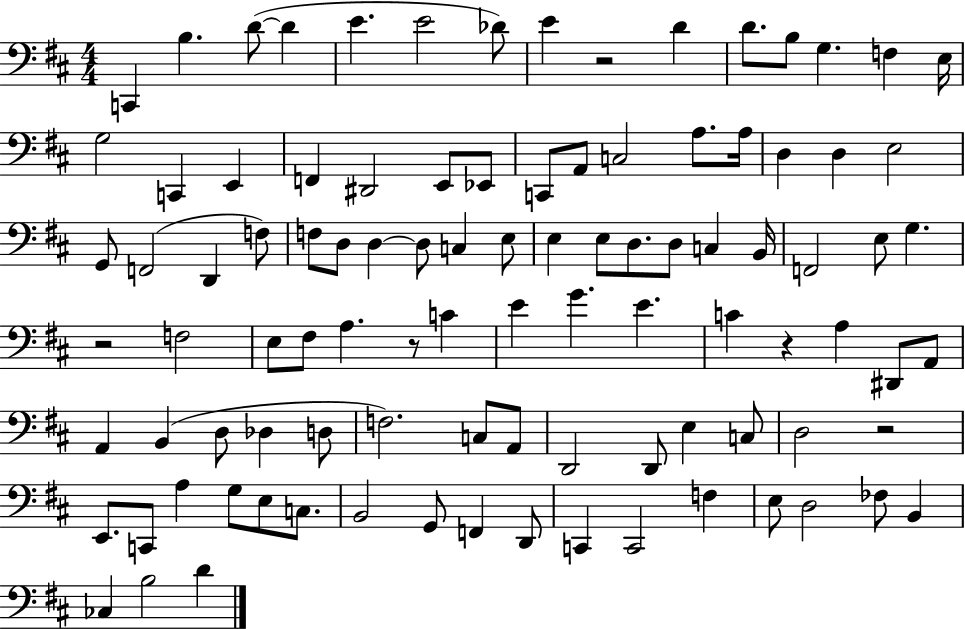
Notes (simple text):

C2/q B3/q. D4/e D4/q E4/q. E4/h Db4/e E4/q R/h D4/q D4/e. B3/e G3/q. F3/q E3/s G3/h C2/q E2/q F2/q D#2/h E2/e Eb2/e C2/e A2/e C3/h A3/e. A3/s D3/q D3/q E3/h G2/e F2/h D2/q F3/e F3/e D3/e D3/q D3/e C3/q E3/e E3/q E3/e D3/e. D3/e C3/q B2/s F2/h E3/e G3/q. R/h F3/h E3/e F#3/e A3/q. R/e C4/q E4/q G4/q. E4/q. C4/q R/q A3/q D#2/e A2/e A2/q B2/q D3/e Db3/q D3/e F3/h. C3/e A2/e D2/h D2/e E3/q C3/e D3/h R/h E2/e. C2/e A3/q G3/e E3/e C3/e. B2/h G2/e F2/q D2/e C2/q C2/h F3/q E3/e D3/h Fb3/e B2/q Cb3/q B3/h D4/q